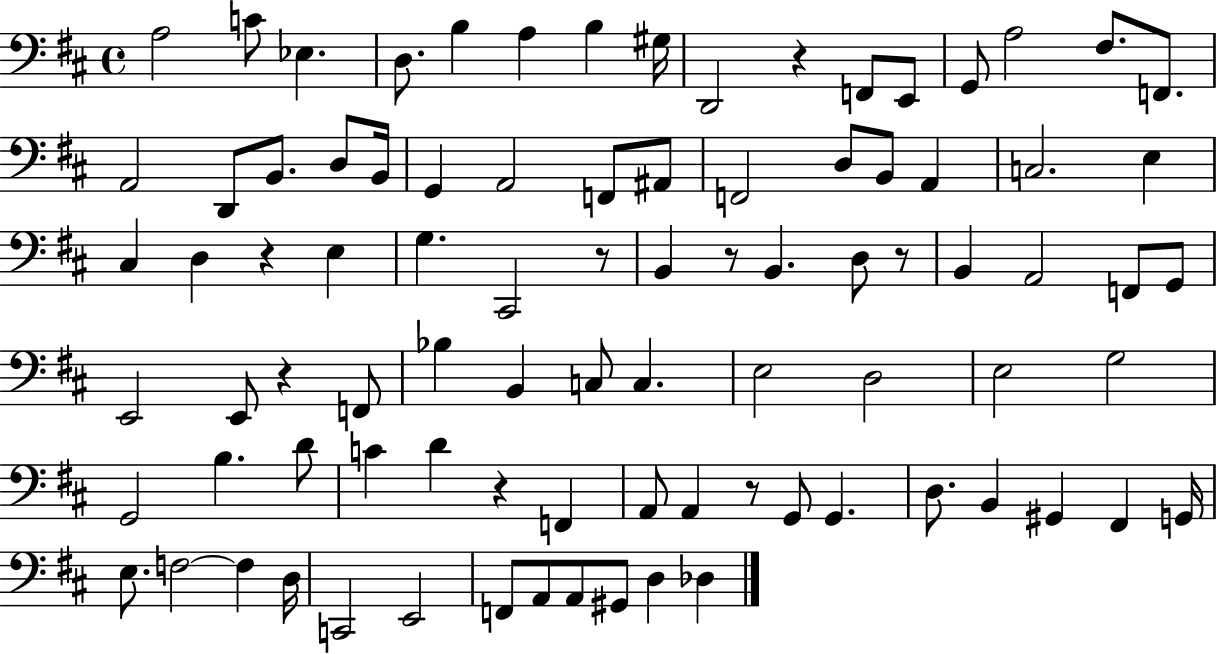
{
  \clef bass
  \time 4/4
  \defaultTimeSignature
  \key d \major
  a2 c'8 ees4. | d8. b4 a4 b4 gis16 | d,2 r4 f,8 e,8 | g,8 a2 fis8. f,8. | \break a,2 d,8 b,8. d8 b,16 | g,4 a,2 f,8 ais,8 | f,2 d8 b,8 a,4 | c2. e4 | \break cis4 d4 r4 e4 | g4. cis,2 r8 | b,4 r8 b,4. d8 r8 | b,4 a,2 f,8 g,8 | \break e,2 e,8 r4 f,8 | bes4 b,4 c8 c4. | e2 d2 | e2 g2 | \break g,2 b4. d'8 | c'4 d'4 r4 f,4 | a,8 a,4 r8 g,8 g,4. | d8. b,4 gis,4 fis,4 g,16 | \break e8. f2~ f4 d16 | c,2 e,2 | f,8 a,8 a,8 gis,8 d4 des4 | \bar "|."
}